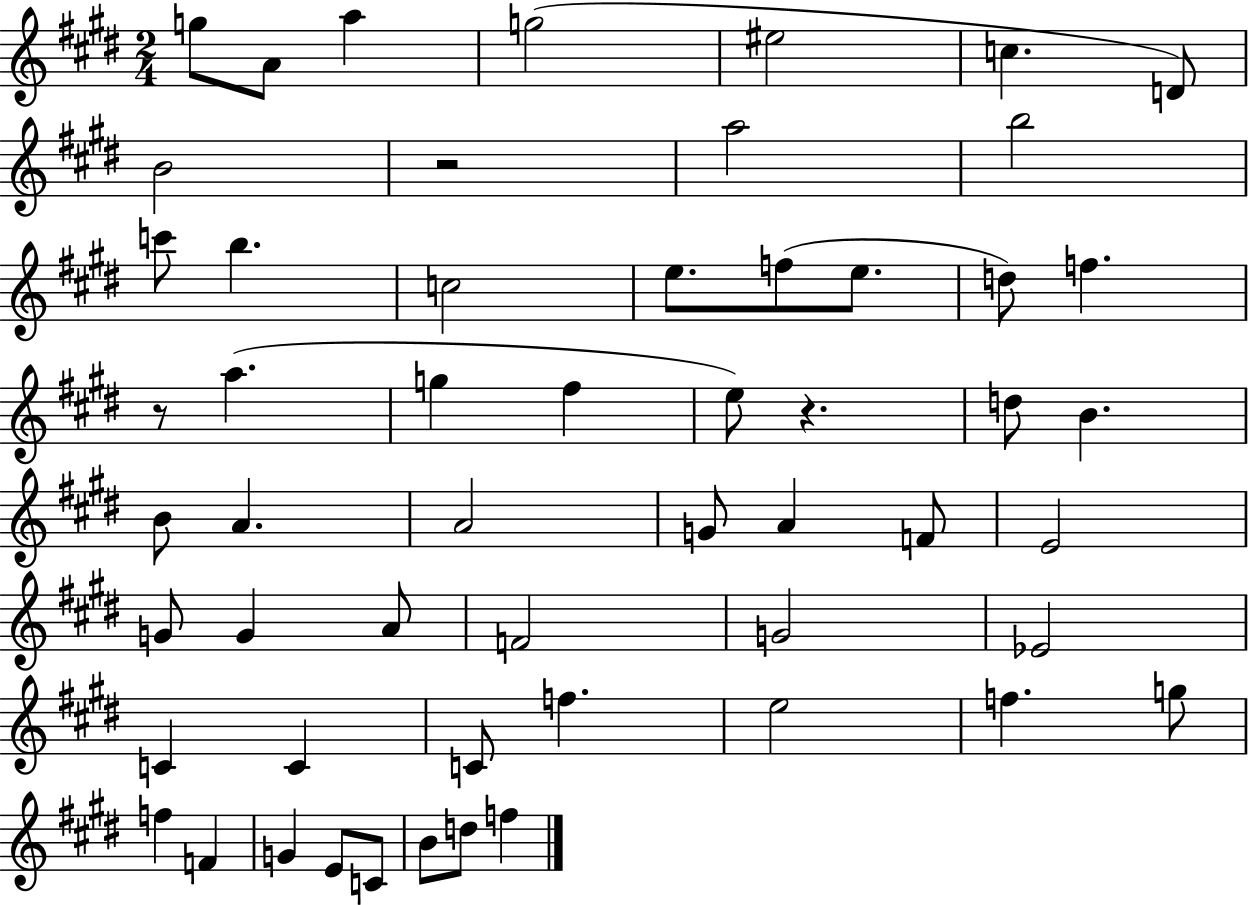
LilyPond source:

{
  \clef treble
  \numericTimeSignature
  \time 2/4
  \key e \major
  g''8 a'8 a''4 | g''2( | eis''2 | c''4. d'8) | \break b'2 | r2 | a''2 | b''2 | \break c'''8 b''4. | c''2 | e''8. f''8( e''8. | d''8) f''4. | \break r8 a''4.( | g''4 fis''4 | e''8) r4. | d''8 b'4. | \break b'8 a'4. | a'2 | g'8 a'4 f'8 | e'2 | \break g'8 g'4 a'8 | f'2 | g'2 | ees'2 | \break c'4 c'4 | c'8 f''4. | e''2 | f''4. g''8 | \break f''4 f'4 | g'4 e'8 c'8 | b'8 d''8 f''4 | \bar "|."
}